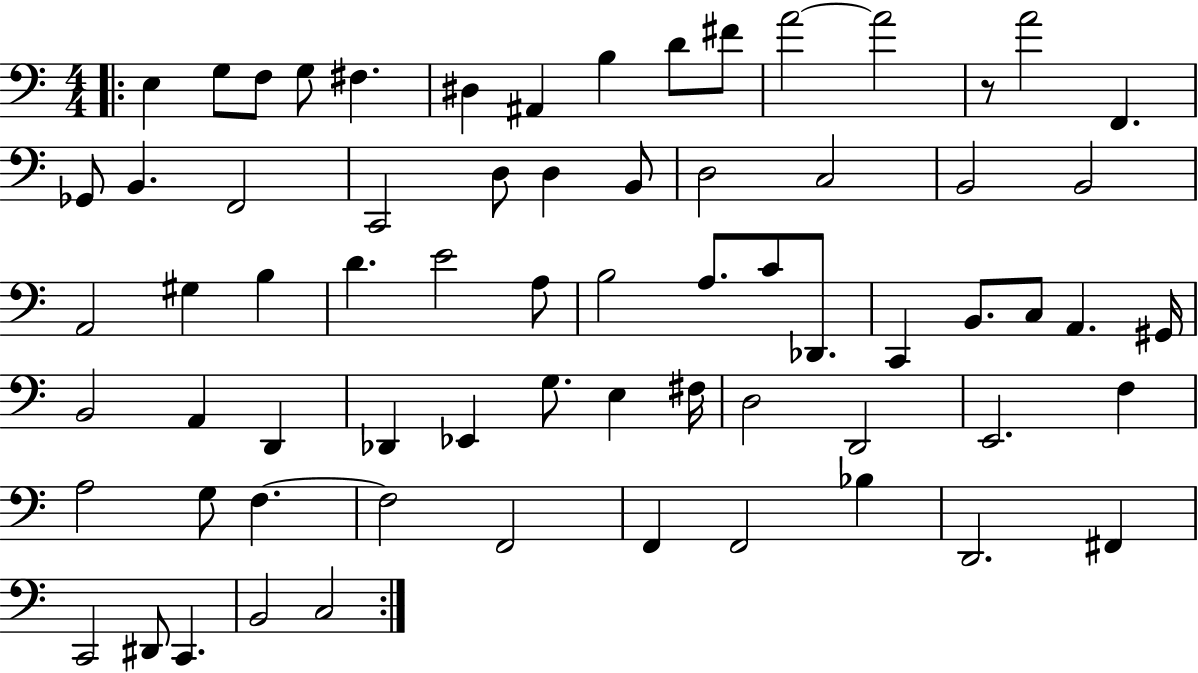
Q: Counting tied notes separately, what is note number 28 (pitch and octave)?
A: B3